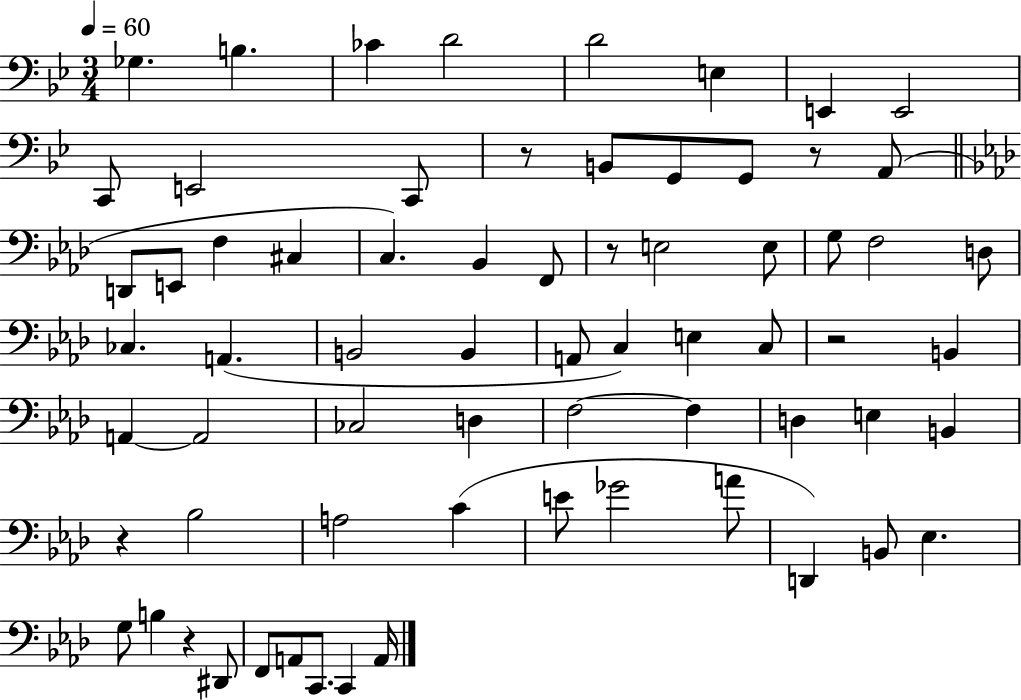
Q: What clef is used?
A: bass